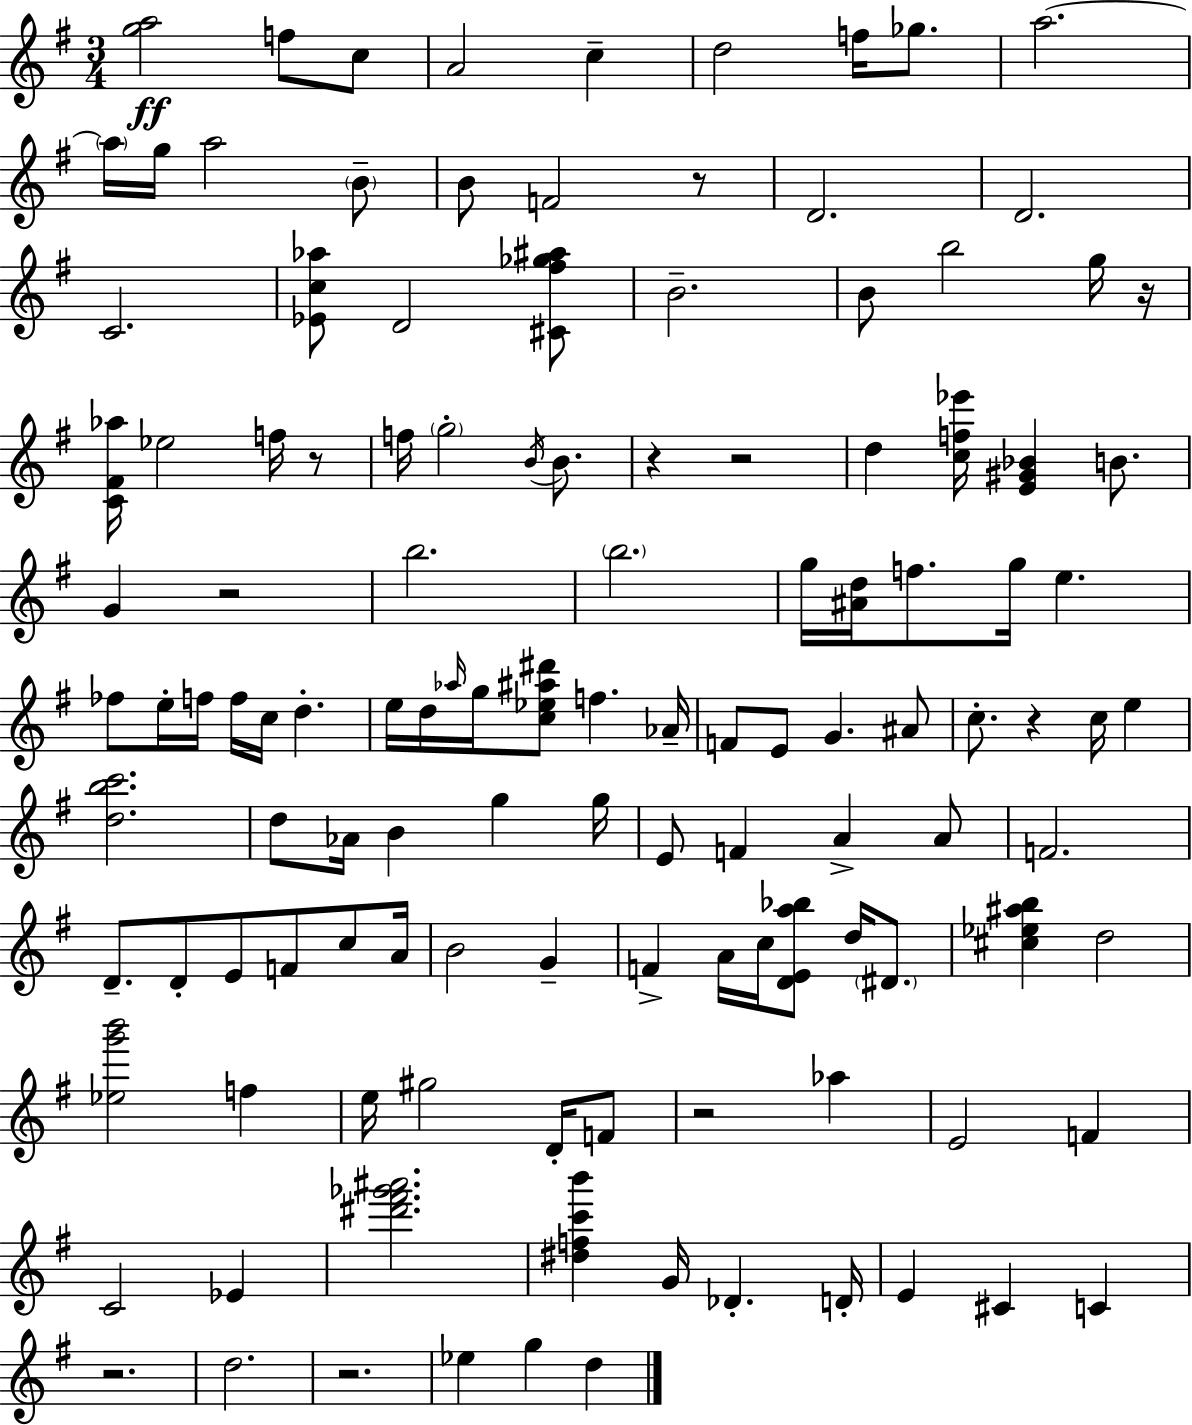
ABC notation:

X:1
T:
M:3/4
L:1/8
K:G
!ff![ga]4 =f c | A4 !tenuto!c2 | d4 =f/2 _g3/2 | a6- |
a/2 g/2 a4 !tenuto!B | B =F4 z | D6 | D6 |
C6 | [_Ec_a] D4 [^Cf_g^a] | !tenuto!B6 | B b4 g/2 z/2 |
[CF_a]/2 _e4 =f/2 z | =f/2 .g4 {/B/2} B3/2 | z2 z4 | d2 [c=f_e']/2 [=E^G_B]2 =B3/2 |
G2 z4 | b6 | b6 | g/2 [^Ad]/2 =f3/2 g/2 e3 |
_f .e/2 =f/2 =f/2 c/2 .d3 | e/2 d/2 {_a/2} g/2 [c_e^a^d'] =f3 !tenuto!_A/2 | =F E G3 ^A | .c3/2 z2 c/2 e2 |
[dbc']6 | d _A/2 B2 g2 g/2 | E =F2 !accent!A2 A | =F6 |
!tenuto!D3/2 .D E =F c A/2 | B4 !tenuto!G2 | !accent!=F2 A/2 c/2 [DEa_b] d/2 ^D3/2 | [^c_e^ab]2 d4 |
[_eg'b']4 =f2 | e/2 ^g4 .D/2 =F | z4 _a2 | E4 =F2 |
C4 _E2 | [^d'f'_g'^a']6 | [^d=fc'b']2 G/2 ._D3 .=D/2 | E2 ^C2 =C2 |
z6 | d6 | z6 | _e2 g2 d2 |]